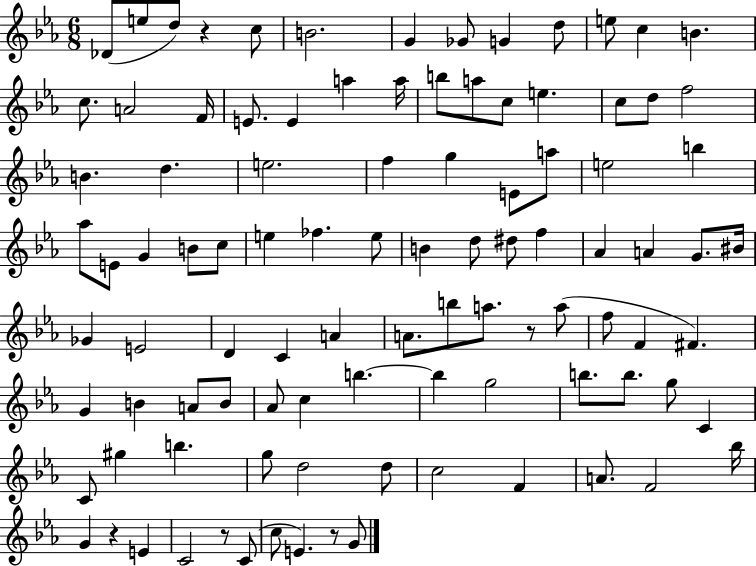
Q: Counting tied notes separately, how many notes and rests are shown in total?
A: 99